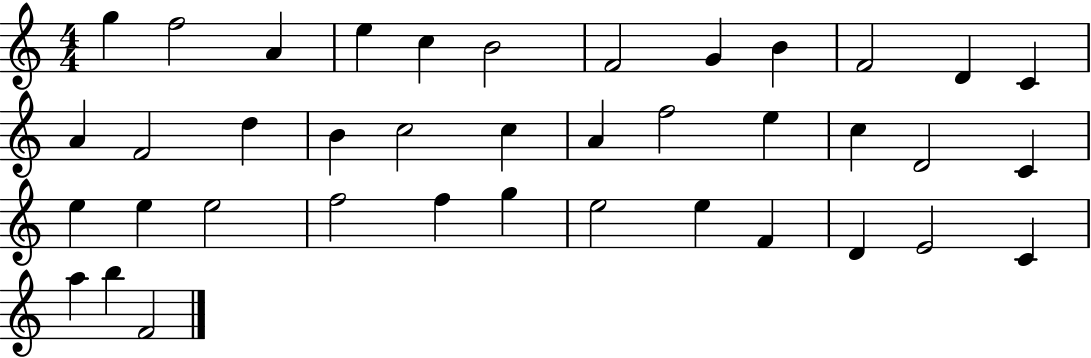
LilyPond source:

{
  \clef treble
  \numericTimeSignature
  \time 4/4
  \key c \major
  g''4 f''2 a'4 | e''4 c''4 b'2 | f'2 g'4 b'4 | f'2 d'4 c'4 | \break a'4 f'2 d''4 | b'4 c''2 c''4 | a'4 f''2 e''4 | c''4 d'2 c'4 | \break e''4 e''4 e''2 | f''2 f''4 g''4 | e''2 e''4 f'4 | d'4 e'2 c'4 | \break a''4 b''4 f'2 | \bar "|."
}